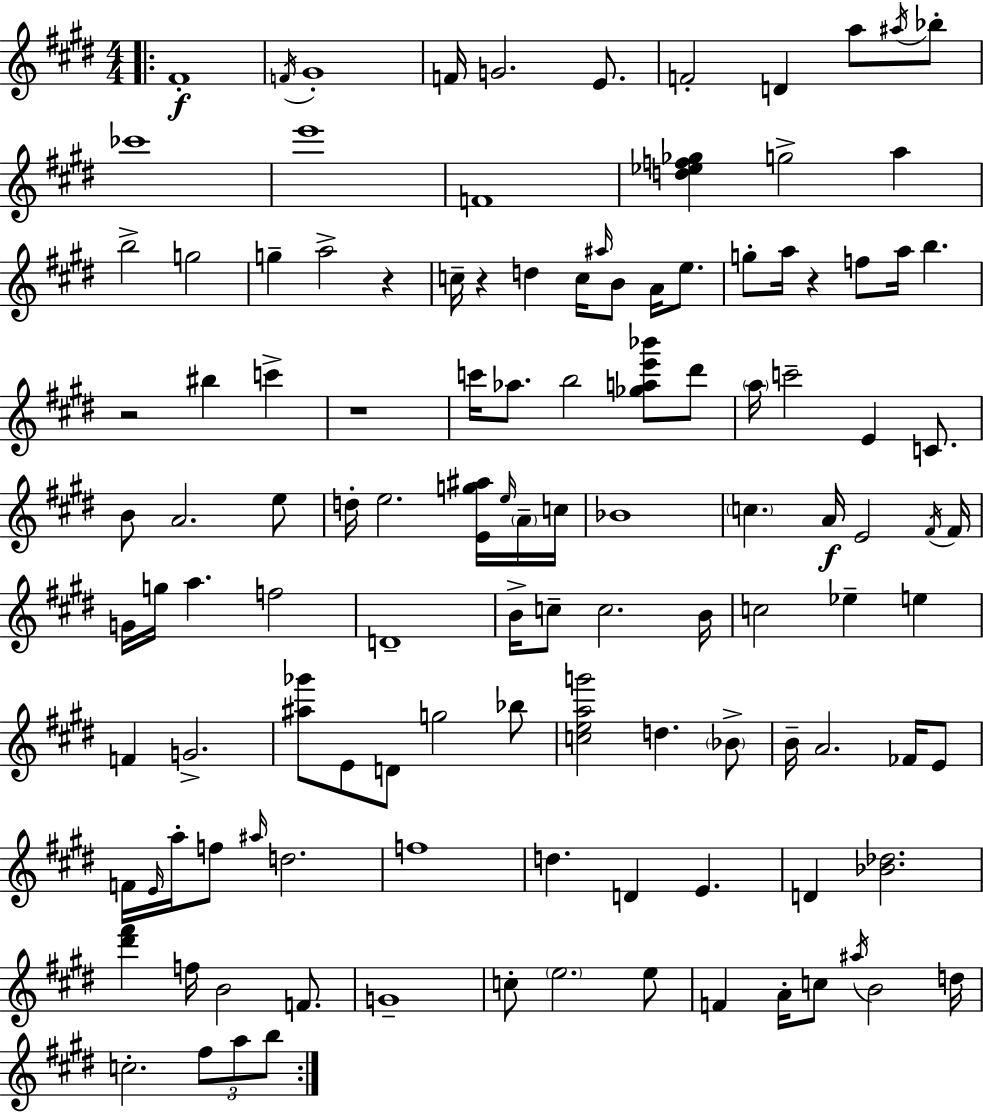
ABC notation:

X:1
T:
M:4/4
L:1/8
K:E
|: !f!.F8 | {/=F/2} .G8 | =F/2 =G6 E3/2 | .=F4 =D2 a {/^a/2} ._b |
_c'8 | e'8 | =F8 | [=d_e=f_g]2 !accent!=g4 a2 |
!accent!b4 =g4 | !tenuto!=g2 !accent!a4 z2 | !tenuto!=c/2 z2 =d2 =c/2 {^a/2} B =A/2 e3/2 | .=g a/2 z2 =f a/2 b3 |
z4 ^b2 !accent!=c'2 | z8 | =c'/2 _a3/2 b4 [_g=ae'_b'] d' | a/2 !tenuto!=c'4 E2 =C3/2 |
B A6 e | .=d/2 e6 [E=g^a]/2 {e/2} !tenuto!=A/2 =c/2 | _B8 | =c3 !f!A/2 E4 {/F/2} F/2 |
=G/2 =g/2 a3 =f4 | !tenuto!=D8 | !accent!B/2 !tenuto!=c =c6 B/2 | =c4 !tenuto!_e2 =e2 |
=F2 !accent!=G6 | [^a_g'] E =D =g4 _b | [=cea=g']4 =d3 !accent!_B | !tenuto!B/2 A6 _F/2 E |
=F/2 {E/2} .a/2 =f {^a/2} =d6 | =f8 | =d3 =D2 E3 | =D2 [_B_d]6 |
[d'f']2 =f/2 B4 =F3/2 | !tenuto!=G8 | .=c e6 e | =F2 .A/2 =c {/^a/2} B4 =d/2 |
.=c6 (3f a b :|